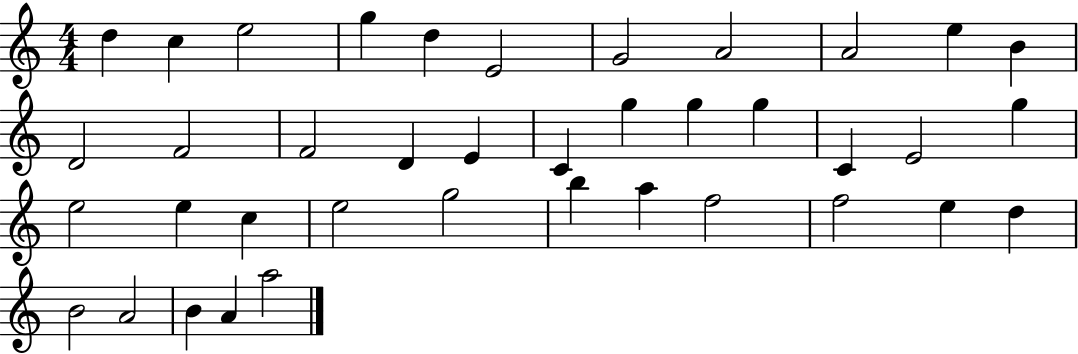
{
  \clef treble
  \numericTimeSignature
  \time 4/4
  \key c \major
  d''4 c''4 e''2 | g''4 d''4 e'2 | g'2 a'2 | a'2 e''4 b'4 | \break d'2 f'2 | f'2 d'4 e'4 | c'4 g''4 g''4 g''4 | c'4 e'2 g''4 | \break e''2 e''4 c''4 | e''2 g''2 | b''4 a''4 f''2 | f''2 e''4 d''4 | \break b'2 a'2 | b'4 a'4 a''2 | \bar "|."
}